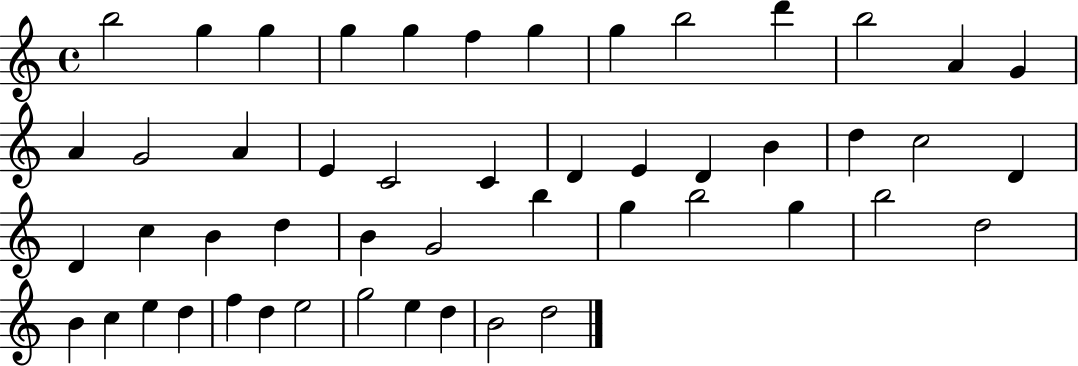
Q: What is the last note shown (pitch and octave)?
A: D5